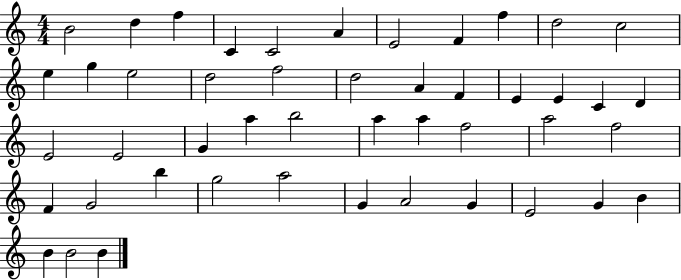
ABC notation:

X:1
T:
M:4/4
L:1/8
K:C
B4 d2 f2 | C2 C4 A2 | E4 F2 f2 | d4 c4 |
e2 g2 e4 | d4 f4 | d4 A2 F2 | E2 E2 C2 D2 |
E4 E4 | G2 a2 b4 | a2 a2 f4 | a4 f4 |
F2 G4 b2 | g4 a4 | G2 A4 G2 | E4 G2 B2 |
B2 B4 B2 |]